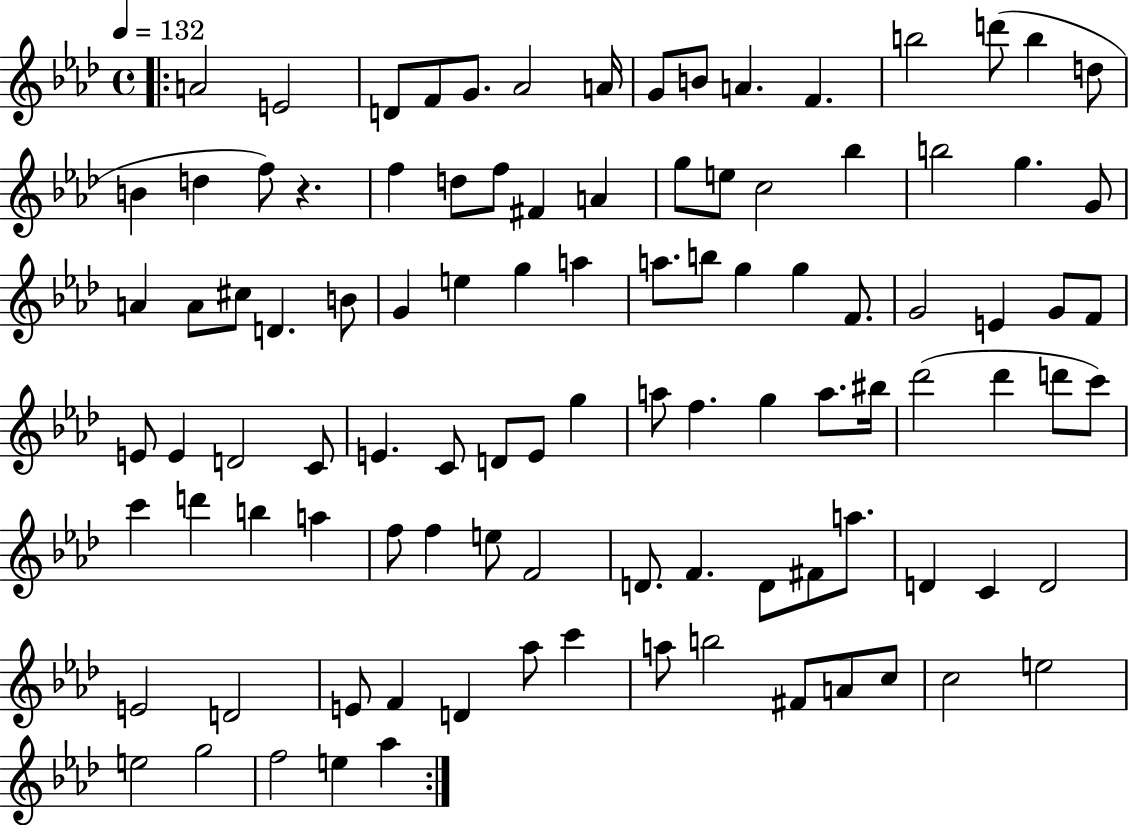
X:1
T:
M:C
L:1/8
Q:1/4=132
K:Ab
|: =A4 =E4 | =D F G3/2 A4 =A/2 | G =B =A3 F3 | =b4 (=d' =b2 =d |
=B2 =d2 f) z3 | f2 =d f ^F2 =A2 | g =e c4 b2 | =b4 g3 G |
=A2 =A ^c =D3 =B | G2 =e2 g2 =a2 | =a3/2 =b g2 g2 F3/2 | G4 =E2 G F |
=E =E2 =D4 C | =E3 C =D =E g2 | =a f3 g2 =a3/2 ^b/2 | (d'4 d'2 =d' c') |
c'2 =d'2 =b2 =a2 | f f2 =e F4 | =D3/2 F3 =D ^F =a3/2 | =D2 C2 =D4 |
=E4 =D4 | =E F2 =D2 a c'2 | =a =b4 ^F =A c | c4 =e4 |
=e4 g4 | f4 =e2 a2 :|